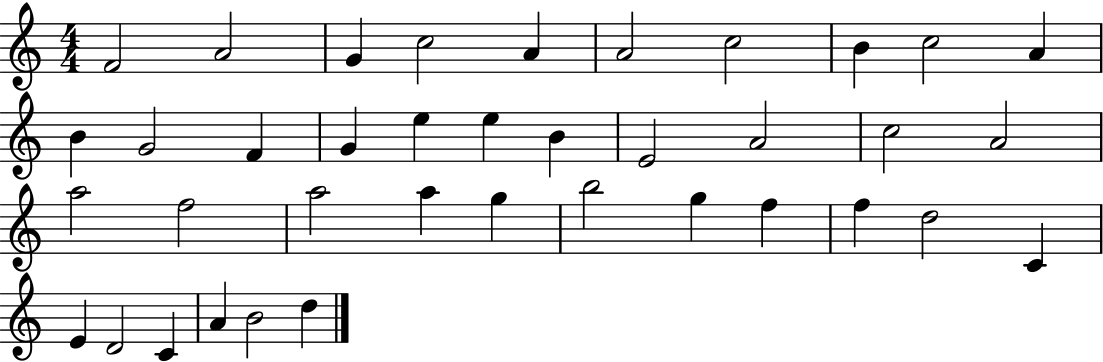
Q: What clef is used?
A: treble